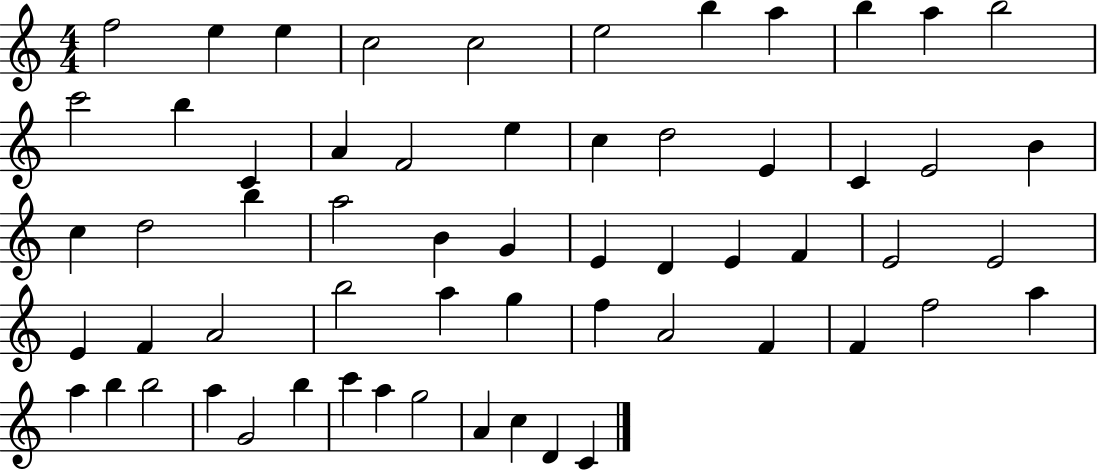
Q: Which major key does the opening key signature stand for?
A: C major